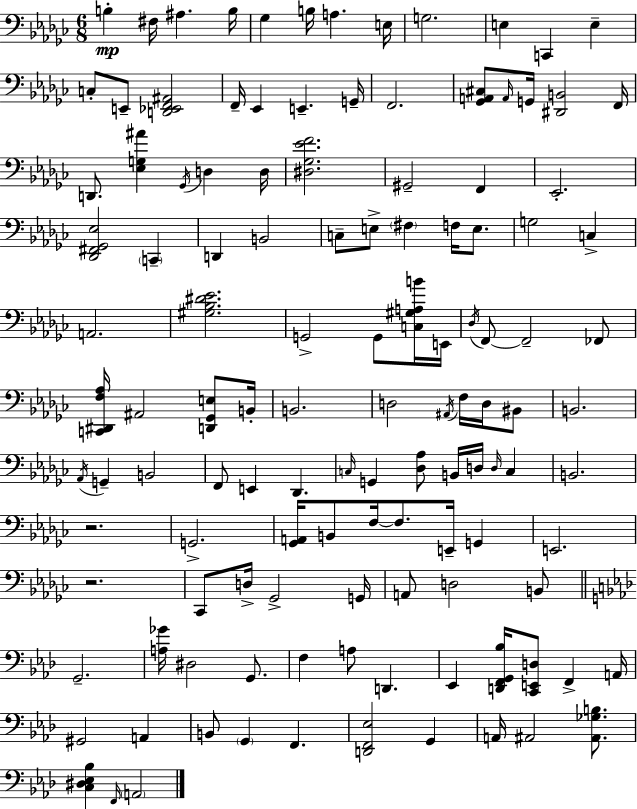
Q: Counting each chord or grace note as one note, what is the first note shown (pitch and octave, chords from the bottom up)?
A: B3